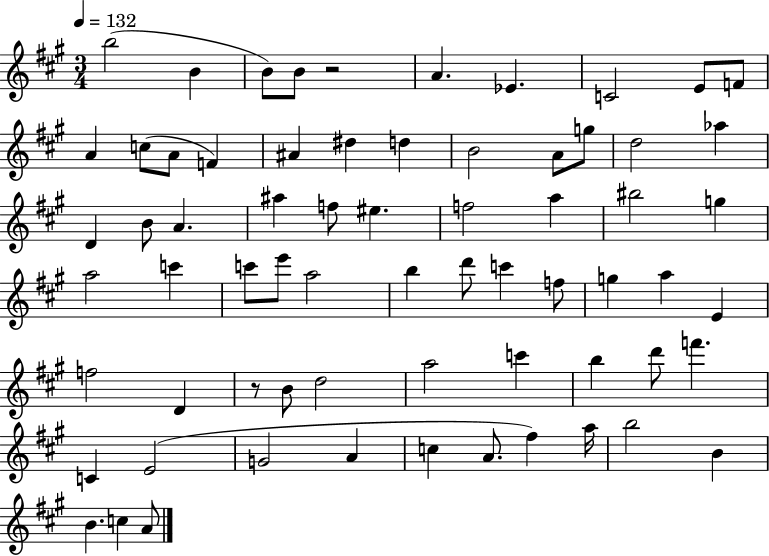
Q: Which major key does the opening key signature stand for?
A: A major